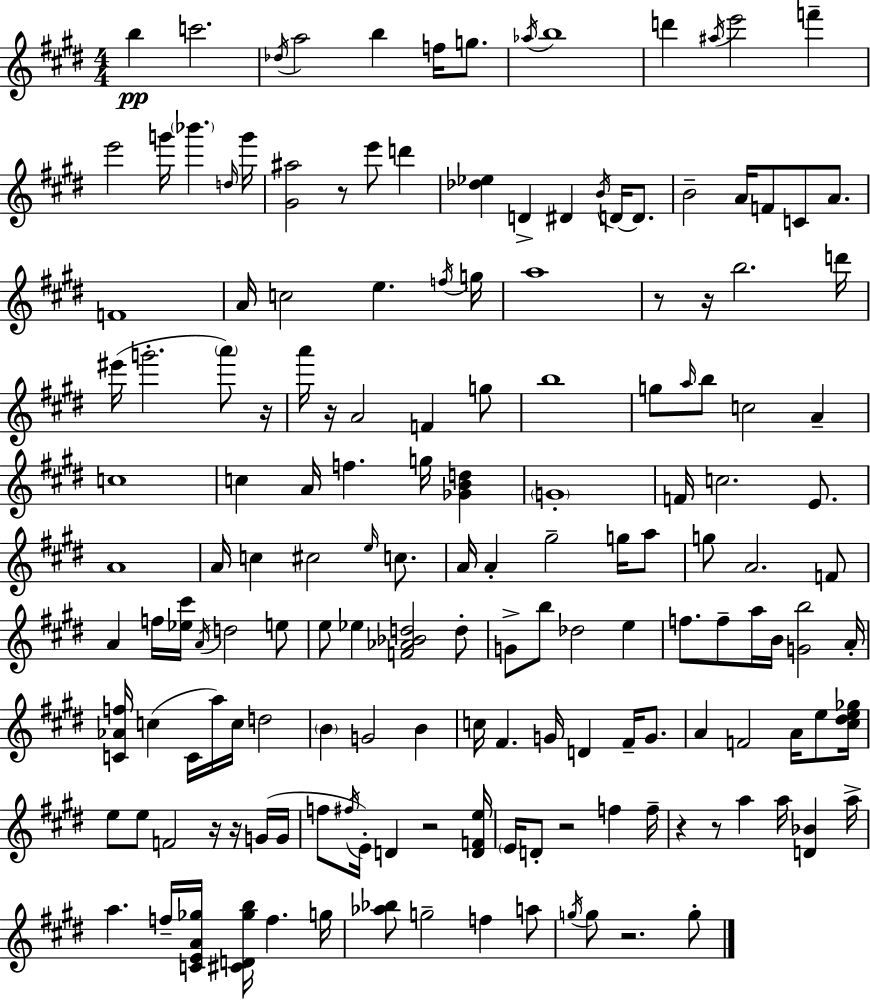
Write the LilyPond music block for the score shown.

{
  \clef treble
  \numericTimeSignature
  \time 4/4
  \key e \major
  b''4\pp c'''2. | \acciaccatura { des''16 } a''2 b''4 f''16 g''8. | \acciaccatura { aes''16 } b''1 | d'''4 \acciaccatura { ais''16 } e'''2 f'''4-- | \break e'''2 g'''16 \parenthesize bes'''4. \grace { d''16 } g'''16 | <gis' ais''>2 r8 e'''8 d'''4 | <des'' ees''>4 d'4-> dis'4 \acciaccatura { b'16 } d'16~ d'8. | b'2-- a'16 f'8 c'8 a'8. | \break f'1 | a'16 c''2 e''4. \acciaccatura { f''16 } g''16 | a''1 | r8 r16 b''2. d'''16 | \break eis'''16( g'''2.-. \parenthesize a'''8) r16 | a'''16 r16 a'2 f'4 g''8 | b''1 | g''8 \grace { a''16 } b''8 c''2 a'4-- | \break c''1 | c''4 a'16 f''4. g''16 <ges' b' d''>4 | \parenthesize g'1-. | f'16 c''2. e'8. | \break a'1 | a'16 c''4 cis''2 \grace { e''16 } c''8. | a'16 a'4-. gis''2-- g''16 a''8 | g''8 a'2. f'8 | \break a'4 f''16 <ees'' cis'''>16 \acciaccatura { a'16 } d''2 e''8 | e''8 ees''4 <f' aes' bes' d''>2 d''8-. | g'8-> b''8 des''2 e''4 | f''8. f''8-- a''16 b'16 <g' b''>2 a'16-. | \break <c' aes' f''>16 c''4( c'16 a''16) c''16 d''2 | \parenthesize b'4 g'2 b'4 | c''16 fis'4. g'16 d'4 fis'16-- g'8. | a'4 f'2 a'16 e''8 <cis'' dis'' e'' ges''>16 | \break e''8 e''8 f'2 r16 r16 g'16( g'16 | f''8 \acciaccatura { fis''16 }) e'16-. d'4 r2 <d' f' e''>16 | \parenthesize e'16 d'8-. r2 f''4 f''16-- | r4 r8 a''4 a''16 <d' bes'>4 a''16-> | \break a''4. f''16-- <c' e' a' ges''>16 <cis' d' ges'' b''>16 f''4. g''16 | <aes'' bes''>8 g''2-- f''4 a''8 | \acciaccatura { g''16 } g''8 r2. g''8-. | \bar "|."
}